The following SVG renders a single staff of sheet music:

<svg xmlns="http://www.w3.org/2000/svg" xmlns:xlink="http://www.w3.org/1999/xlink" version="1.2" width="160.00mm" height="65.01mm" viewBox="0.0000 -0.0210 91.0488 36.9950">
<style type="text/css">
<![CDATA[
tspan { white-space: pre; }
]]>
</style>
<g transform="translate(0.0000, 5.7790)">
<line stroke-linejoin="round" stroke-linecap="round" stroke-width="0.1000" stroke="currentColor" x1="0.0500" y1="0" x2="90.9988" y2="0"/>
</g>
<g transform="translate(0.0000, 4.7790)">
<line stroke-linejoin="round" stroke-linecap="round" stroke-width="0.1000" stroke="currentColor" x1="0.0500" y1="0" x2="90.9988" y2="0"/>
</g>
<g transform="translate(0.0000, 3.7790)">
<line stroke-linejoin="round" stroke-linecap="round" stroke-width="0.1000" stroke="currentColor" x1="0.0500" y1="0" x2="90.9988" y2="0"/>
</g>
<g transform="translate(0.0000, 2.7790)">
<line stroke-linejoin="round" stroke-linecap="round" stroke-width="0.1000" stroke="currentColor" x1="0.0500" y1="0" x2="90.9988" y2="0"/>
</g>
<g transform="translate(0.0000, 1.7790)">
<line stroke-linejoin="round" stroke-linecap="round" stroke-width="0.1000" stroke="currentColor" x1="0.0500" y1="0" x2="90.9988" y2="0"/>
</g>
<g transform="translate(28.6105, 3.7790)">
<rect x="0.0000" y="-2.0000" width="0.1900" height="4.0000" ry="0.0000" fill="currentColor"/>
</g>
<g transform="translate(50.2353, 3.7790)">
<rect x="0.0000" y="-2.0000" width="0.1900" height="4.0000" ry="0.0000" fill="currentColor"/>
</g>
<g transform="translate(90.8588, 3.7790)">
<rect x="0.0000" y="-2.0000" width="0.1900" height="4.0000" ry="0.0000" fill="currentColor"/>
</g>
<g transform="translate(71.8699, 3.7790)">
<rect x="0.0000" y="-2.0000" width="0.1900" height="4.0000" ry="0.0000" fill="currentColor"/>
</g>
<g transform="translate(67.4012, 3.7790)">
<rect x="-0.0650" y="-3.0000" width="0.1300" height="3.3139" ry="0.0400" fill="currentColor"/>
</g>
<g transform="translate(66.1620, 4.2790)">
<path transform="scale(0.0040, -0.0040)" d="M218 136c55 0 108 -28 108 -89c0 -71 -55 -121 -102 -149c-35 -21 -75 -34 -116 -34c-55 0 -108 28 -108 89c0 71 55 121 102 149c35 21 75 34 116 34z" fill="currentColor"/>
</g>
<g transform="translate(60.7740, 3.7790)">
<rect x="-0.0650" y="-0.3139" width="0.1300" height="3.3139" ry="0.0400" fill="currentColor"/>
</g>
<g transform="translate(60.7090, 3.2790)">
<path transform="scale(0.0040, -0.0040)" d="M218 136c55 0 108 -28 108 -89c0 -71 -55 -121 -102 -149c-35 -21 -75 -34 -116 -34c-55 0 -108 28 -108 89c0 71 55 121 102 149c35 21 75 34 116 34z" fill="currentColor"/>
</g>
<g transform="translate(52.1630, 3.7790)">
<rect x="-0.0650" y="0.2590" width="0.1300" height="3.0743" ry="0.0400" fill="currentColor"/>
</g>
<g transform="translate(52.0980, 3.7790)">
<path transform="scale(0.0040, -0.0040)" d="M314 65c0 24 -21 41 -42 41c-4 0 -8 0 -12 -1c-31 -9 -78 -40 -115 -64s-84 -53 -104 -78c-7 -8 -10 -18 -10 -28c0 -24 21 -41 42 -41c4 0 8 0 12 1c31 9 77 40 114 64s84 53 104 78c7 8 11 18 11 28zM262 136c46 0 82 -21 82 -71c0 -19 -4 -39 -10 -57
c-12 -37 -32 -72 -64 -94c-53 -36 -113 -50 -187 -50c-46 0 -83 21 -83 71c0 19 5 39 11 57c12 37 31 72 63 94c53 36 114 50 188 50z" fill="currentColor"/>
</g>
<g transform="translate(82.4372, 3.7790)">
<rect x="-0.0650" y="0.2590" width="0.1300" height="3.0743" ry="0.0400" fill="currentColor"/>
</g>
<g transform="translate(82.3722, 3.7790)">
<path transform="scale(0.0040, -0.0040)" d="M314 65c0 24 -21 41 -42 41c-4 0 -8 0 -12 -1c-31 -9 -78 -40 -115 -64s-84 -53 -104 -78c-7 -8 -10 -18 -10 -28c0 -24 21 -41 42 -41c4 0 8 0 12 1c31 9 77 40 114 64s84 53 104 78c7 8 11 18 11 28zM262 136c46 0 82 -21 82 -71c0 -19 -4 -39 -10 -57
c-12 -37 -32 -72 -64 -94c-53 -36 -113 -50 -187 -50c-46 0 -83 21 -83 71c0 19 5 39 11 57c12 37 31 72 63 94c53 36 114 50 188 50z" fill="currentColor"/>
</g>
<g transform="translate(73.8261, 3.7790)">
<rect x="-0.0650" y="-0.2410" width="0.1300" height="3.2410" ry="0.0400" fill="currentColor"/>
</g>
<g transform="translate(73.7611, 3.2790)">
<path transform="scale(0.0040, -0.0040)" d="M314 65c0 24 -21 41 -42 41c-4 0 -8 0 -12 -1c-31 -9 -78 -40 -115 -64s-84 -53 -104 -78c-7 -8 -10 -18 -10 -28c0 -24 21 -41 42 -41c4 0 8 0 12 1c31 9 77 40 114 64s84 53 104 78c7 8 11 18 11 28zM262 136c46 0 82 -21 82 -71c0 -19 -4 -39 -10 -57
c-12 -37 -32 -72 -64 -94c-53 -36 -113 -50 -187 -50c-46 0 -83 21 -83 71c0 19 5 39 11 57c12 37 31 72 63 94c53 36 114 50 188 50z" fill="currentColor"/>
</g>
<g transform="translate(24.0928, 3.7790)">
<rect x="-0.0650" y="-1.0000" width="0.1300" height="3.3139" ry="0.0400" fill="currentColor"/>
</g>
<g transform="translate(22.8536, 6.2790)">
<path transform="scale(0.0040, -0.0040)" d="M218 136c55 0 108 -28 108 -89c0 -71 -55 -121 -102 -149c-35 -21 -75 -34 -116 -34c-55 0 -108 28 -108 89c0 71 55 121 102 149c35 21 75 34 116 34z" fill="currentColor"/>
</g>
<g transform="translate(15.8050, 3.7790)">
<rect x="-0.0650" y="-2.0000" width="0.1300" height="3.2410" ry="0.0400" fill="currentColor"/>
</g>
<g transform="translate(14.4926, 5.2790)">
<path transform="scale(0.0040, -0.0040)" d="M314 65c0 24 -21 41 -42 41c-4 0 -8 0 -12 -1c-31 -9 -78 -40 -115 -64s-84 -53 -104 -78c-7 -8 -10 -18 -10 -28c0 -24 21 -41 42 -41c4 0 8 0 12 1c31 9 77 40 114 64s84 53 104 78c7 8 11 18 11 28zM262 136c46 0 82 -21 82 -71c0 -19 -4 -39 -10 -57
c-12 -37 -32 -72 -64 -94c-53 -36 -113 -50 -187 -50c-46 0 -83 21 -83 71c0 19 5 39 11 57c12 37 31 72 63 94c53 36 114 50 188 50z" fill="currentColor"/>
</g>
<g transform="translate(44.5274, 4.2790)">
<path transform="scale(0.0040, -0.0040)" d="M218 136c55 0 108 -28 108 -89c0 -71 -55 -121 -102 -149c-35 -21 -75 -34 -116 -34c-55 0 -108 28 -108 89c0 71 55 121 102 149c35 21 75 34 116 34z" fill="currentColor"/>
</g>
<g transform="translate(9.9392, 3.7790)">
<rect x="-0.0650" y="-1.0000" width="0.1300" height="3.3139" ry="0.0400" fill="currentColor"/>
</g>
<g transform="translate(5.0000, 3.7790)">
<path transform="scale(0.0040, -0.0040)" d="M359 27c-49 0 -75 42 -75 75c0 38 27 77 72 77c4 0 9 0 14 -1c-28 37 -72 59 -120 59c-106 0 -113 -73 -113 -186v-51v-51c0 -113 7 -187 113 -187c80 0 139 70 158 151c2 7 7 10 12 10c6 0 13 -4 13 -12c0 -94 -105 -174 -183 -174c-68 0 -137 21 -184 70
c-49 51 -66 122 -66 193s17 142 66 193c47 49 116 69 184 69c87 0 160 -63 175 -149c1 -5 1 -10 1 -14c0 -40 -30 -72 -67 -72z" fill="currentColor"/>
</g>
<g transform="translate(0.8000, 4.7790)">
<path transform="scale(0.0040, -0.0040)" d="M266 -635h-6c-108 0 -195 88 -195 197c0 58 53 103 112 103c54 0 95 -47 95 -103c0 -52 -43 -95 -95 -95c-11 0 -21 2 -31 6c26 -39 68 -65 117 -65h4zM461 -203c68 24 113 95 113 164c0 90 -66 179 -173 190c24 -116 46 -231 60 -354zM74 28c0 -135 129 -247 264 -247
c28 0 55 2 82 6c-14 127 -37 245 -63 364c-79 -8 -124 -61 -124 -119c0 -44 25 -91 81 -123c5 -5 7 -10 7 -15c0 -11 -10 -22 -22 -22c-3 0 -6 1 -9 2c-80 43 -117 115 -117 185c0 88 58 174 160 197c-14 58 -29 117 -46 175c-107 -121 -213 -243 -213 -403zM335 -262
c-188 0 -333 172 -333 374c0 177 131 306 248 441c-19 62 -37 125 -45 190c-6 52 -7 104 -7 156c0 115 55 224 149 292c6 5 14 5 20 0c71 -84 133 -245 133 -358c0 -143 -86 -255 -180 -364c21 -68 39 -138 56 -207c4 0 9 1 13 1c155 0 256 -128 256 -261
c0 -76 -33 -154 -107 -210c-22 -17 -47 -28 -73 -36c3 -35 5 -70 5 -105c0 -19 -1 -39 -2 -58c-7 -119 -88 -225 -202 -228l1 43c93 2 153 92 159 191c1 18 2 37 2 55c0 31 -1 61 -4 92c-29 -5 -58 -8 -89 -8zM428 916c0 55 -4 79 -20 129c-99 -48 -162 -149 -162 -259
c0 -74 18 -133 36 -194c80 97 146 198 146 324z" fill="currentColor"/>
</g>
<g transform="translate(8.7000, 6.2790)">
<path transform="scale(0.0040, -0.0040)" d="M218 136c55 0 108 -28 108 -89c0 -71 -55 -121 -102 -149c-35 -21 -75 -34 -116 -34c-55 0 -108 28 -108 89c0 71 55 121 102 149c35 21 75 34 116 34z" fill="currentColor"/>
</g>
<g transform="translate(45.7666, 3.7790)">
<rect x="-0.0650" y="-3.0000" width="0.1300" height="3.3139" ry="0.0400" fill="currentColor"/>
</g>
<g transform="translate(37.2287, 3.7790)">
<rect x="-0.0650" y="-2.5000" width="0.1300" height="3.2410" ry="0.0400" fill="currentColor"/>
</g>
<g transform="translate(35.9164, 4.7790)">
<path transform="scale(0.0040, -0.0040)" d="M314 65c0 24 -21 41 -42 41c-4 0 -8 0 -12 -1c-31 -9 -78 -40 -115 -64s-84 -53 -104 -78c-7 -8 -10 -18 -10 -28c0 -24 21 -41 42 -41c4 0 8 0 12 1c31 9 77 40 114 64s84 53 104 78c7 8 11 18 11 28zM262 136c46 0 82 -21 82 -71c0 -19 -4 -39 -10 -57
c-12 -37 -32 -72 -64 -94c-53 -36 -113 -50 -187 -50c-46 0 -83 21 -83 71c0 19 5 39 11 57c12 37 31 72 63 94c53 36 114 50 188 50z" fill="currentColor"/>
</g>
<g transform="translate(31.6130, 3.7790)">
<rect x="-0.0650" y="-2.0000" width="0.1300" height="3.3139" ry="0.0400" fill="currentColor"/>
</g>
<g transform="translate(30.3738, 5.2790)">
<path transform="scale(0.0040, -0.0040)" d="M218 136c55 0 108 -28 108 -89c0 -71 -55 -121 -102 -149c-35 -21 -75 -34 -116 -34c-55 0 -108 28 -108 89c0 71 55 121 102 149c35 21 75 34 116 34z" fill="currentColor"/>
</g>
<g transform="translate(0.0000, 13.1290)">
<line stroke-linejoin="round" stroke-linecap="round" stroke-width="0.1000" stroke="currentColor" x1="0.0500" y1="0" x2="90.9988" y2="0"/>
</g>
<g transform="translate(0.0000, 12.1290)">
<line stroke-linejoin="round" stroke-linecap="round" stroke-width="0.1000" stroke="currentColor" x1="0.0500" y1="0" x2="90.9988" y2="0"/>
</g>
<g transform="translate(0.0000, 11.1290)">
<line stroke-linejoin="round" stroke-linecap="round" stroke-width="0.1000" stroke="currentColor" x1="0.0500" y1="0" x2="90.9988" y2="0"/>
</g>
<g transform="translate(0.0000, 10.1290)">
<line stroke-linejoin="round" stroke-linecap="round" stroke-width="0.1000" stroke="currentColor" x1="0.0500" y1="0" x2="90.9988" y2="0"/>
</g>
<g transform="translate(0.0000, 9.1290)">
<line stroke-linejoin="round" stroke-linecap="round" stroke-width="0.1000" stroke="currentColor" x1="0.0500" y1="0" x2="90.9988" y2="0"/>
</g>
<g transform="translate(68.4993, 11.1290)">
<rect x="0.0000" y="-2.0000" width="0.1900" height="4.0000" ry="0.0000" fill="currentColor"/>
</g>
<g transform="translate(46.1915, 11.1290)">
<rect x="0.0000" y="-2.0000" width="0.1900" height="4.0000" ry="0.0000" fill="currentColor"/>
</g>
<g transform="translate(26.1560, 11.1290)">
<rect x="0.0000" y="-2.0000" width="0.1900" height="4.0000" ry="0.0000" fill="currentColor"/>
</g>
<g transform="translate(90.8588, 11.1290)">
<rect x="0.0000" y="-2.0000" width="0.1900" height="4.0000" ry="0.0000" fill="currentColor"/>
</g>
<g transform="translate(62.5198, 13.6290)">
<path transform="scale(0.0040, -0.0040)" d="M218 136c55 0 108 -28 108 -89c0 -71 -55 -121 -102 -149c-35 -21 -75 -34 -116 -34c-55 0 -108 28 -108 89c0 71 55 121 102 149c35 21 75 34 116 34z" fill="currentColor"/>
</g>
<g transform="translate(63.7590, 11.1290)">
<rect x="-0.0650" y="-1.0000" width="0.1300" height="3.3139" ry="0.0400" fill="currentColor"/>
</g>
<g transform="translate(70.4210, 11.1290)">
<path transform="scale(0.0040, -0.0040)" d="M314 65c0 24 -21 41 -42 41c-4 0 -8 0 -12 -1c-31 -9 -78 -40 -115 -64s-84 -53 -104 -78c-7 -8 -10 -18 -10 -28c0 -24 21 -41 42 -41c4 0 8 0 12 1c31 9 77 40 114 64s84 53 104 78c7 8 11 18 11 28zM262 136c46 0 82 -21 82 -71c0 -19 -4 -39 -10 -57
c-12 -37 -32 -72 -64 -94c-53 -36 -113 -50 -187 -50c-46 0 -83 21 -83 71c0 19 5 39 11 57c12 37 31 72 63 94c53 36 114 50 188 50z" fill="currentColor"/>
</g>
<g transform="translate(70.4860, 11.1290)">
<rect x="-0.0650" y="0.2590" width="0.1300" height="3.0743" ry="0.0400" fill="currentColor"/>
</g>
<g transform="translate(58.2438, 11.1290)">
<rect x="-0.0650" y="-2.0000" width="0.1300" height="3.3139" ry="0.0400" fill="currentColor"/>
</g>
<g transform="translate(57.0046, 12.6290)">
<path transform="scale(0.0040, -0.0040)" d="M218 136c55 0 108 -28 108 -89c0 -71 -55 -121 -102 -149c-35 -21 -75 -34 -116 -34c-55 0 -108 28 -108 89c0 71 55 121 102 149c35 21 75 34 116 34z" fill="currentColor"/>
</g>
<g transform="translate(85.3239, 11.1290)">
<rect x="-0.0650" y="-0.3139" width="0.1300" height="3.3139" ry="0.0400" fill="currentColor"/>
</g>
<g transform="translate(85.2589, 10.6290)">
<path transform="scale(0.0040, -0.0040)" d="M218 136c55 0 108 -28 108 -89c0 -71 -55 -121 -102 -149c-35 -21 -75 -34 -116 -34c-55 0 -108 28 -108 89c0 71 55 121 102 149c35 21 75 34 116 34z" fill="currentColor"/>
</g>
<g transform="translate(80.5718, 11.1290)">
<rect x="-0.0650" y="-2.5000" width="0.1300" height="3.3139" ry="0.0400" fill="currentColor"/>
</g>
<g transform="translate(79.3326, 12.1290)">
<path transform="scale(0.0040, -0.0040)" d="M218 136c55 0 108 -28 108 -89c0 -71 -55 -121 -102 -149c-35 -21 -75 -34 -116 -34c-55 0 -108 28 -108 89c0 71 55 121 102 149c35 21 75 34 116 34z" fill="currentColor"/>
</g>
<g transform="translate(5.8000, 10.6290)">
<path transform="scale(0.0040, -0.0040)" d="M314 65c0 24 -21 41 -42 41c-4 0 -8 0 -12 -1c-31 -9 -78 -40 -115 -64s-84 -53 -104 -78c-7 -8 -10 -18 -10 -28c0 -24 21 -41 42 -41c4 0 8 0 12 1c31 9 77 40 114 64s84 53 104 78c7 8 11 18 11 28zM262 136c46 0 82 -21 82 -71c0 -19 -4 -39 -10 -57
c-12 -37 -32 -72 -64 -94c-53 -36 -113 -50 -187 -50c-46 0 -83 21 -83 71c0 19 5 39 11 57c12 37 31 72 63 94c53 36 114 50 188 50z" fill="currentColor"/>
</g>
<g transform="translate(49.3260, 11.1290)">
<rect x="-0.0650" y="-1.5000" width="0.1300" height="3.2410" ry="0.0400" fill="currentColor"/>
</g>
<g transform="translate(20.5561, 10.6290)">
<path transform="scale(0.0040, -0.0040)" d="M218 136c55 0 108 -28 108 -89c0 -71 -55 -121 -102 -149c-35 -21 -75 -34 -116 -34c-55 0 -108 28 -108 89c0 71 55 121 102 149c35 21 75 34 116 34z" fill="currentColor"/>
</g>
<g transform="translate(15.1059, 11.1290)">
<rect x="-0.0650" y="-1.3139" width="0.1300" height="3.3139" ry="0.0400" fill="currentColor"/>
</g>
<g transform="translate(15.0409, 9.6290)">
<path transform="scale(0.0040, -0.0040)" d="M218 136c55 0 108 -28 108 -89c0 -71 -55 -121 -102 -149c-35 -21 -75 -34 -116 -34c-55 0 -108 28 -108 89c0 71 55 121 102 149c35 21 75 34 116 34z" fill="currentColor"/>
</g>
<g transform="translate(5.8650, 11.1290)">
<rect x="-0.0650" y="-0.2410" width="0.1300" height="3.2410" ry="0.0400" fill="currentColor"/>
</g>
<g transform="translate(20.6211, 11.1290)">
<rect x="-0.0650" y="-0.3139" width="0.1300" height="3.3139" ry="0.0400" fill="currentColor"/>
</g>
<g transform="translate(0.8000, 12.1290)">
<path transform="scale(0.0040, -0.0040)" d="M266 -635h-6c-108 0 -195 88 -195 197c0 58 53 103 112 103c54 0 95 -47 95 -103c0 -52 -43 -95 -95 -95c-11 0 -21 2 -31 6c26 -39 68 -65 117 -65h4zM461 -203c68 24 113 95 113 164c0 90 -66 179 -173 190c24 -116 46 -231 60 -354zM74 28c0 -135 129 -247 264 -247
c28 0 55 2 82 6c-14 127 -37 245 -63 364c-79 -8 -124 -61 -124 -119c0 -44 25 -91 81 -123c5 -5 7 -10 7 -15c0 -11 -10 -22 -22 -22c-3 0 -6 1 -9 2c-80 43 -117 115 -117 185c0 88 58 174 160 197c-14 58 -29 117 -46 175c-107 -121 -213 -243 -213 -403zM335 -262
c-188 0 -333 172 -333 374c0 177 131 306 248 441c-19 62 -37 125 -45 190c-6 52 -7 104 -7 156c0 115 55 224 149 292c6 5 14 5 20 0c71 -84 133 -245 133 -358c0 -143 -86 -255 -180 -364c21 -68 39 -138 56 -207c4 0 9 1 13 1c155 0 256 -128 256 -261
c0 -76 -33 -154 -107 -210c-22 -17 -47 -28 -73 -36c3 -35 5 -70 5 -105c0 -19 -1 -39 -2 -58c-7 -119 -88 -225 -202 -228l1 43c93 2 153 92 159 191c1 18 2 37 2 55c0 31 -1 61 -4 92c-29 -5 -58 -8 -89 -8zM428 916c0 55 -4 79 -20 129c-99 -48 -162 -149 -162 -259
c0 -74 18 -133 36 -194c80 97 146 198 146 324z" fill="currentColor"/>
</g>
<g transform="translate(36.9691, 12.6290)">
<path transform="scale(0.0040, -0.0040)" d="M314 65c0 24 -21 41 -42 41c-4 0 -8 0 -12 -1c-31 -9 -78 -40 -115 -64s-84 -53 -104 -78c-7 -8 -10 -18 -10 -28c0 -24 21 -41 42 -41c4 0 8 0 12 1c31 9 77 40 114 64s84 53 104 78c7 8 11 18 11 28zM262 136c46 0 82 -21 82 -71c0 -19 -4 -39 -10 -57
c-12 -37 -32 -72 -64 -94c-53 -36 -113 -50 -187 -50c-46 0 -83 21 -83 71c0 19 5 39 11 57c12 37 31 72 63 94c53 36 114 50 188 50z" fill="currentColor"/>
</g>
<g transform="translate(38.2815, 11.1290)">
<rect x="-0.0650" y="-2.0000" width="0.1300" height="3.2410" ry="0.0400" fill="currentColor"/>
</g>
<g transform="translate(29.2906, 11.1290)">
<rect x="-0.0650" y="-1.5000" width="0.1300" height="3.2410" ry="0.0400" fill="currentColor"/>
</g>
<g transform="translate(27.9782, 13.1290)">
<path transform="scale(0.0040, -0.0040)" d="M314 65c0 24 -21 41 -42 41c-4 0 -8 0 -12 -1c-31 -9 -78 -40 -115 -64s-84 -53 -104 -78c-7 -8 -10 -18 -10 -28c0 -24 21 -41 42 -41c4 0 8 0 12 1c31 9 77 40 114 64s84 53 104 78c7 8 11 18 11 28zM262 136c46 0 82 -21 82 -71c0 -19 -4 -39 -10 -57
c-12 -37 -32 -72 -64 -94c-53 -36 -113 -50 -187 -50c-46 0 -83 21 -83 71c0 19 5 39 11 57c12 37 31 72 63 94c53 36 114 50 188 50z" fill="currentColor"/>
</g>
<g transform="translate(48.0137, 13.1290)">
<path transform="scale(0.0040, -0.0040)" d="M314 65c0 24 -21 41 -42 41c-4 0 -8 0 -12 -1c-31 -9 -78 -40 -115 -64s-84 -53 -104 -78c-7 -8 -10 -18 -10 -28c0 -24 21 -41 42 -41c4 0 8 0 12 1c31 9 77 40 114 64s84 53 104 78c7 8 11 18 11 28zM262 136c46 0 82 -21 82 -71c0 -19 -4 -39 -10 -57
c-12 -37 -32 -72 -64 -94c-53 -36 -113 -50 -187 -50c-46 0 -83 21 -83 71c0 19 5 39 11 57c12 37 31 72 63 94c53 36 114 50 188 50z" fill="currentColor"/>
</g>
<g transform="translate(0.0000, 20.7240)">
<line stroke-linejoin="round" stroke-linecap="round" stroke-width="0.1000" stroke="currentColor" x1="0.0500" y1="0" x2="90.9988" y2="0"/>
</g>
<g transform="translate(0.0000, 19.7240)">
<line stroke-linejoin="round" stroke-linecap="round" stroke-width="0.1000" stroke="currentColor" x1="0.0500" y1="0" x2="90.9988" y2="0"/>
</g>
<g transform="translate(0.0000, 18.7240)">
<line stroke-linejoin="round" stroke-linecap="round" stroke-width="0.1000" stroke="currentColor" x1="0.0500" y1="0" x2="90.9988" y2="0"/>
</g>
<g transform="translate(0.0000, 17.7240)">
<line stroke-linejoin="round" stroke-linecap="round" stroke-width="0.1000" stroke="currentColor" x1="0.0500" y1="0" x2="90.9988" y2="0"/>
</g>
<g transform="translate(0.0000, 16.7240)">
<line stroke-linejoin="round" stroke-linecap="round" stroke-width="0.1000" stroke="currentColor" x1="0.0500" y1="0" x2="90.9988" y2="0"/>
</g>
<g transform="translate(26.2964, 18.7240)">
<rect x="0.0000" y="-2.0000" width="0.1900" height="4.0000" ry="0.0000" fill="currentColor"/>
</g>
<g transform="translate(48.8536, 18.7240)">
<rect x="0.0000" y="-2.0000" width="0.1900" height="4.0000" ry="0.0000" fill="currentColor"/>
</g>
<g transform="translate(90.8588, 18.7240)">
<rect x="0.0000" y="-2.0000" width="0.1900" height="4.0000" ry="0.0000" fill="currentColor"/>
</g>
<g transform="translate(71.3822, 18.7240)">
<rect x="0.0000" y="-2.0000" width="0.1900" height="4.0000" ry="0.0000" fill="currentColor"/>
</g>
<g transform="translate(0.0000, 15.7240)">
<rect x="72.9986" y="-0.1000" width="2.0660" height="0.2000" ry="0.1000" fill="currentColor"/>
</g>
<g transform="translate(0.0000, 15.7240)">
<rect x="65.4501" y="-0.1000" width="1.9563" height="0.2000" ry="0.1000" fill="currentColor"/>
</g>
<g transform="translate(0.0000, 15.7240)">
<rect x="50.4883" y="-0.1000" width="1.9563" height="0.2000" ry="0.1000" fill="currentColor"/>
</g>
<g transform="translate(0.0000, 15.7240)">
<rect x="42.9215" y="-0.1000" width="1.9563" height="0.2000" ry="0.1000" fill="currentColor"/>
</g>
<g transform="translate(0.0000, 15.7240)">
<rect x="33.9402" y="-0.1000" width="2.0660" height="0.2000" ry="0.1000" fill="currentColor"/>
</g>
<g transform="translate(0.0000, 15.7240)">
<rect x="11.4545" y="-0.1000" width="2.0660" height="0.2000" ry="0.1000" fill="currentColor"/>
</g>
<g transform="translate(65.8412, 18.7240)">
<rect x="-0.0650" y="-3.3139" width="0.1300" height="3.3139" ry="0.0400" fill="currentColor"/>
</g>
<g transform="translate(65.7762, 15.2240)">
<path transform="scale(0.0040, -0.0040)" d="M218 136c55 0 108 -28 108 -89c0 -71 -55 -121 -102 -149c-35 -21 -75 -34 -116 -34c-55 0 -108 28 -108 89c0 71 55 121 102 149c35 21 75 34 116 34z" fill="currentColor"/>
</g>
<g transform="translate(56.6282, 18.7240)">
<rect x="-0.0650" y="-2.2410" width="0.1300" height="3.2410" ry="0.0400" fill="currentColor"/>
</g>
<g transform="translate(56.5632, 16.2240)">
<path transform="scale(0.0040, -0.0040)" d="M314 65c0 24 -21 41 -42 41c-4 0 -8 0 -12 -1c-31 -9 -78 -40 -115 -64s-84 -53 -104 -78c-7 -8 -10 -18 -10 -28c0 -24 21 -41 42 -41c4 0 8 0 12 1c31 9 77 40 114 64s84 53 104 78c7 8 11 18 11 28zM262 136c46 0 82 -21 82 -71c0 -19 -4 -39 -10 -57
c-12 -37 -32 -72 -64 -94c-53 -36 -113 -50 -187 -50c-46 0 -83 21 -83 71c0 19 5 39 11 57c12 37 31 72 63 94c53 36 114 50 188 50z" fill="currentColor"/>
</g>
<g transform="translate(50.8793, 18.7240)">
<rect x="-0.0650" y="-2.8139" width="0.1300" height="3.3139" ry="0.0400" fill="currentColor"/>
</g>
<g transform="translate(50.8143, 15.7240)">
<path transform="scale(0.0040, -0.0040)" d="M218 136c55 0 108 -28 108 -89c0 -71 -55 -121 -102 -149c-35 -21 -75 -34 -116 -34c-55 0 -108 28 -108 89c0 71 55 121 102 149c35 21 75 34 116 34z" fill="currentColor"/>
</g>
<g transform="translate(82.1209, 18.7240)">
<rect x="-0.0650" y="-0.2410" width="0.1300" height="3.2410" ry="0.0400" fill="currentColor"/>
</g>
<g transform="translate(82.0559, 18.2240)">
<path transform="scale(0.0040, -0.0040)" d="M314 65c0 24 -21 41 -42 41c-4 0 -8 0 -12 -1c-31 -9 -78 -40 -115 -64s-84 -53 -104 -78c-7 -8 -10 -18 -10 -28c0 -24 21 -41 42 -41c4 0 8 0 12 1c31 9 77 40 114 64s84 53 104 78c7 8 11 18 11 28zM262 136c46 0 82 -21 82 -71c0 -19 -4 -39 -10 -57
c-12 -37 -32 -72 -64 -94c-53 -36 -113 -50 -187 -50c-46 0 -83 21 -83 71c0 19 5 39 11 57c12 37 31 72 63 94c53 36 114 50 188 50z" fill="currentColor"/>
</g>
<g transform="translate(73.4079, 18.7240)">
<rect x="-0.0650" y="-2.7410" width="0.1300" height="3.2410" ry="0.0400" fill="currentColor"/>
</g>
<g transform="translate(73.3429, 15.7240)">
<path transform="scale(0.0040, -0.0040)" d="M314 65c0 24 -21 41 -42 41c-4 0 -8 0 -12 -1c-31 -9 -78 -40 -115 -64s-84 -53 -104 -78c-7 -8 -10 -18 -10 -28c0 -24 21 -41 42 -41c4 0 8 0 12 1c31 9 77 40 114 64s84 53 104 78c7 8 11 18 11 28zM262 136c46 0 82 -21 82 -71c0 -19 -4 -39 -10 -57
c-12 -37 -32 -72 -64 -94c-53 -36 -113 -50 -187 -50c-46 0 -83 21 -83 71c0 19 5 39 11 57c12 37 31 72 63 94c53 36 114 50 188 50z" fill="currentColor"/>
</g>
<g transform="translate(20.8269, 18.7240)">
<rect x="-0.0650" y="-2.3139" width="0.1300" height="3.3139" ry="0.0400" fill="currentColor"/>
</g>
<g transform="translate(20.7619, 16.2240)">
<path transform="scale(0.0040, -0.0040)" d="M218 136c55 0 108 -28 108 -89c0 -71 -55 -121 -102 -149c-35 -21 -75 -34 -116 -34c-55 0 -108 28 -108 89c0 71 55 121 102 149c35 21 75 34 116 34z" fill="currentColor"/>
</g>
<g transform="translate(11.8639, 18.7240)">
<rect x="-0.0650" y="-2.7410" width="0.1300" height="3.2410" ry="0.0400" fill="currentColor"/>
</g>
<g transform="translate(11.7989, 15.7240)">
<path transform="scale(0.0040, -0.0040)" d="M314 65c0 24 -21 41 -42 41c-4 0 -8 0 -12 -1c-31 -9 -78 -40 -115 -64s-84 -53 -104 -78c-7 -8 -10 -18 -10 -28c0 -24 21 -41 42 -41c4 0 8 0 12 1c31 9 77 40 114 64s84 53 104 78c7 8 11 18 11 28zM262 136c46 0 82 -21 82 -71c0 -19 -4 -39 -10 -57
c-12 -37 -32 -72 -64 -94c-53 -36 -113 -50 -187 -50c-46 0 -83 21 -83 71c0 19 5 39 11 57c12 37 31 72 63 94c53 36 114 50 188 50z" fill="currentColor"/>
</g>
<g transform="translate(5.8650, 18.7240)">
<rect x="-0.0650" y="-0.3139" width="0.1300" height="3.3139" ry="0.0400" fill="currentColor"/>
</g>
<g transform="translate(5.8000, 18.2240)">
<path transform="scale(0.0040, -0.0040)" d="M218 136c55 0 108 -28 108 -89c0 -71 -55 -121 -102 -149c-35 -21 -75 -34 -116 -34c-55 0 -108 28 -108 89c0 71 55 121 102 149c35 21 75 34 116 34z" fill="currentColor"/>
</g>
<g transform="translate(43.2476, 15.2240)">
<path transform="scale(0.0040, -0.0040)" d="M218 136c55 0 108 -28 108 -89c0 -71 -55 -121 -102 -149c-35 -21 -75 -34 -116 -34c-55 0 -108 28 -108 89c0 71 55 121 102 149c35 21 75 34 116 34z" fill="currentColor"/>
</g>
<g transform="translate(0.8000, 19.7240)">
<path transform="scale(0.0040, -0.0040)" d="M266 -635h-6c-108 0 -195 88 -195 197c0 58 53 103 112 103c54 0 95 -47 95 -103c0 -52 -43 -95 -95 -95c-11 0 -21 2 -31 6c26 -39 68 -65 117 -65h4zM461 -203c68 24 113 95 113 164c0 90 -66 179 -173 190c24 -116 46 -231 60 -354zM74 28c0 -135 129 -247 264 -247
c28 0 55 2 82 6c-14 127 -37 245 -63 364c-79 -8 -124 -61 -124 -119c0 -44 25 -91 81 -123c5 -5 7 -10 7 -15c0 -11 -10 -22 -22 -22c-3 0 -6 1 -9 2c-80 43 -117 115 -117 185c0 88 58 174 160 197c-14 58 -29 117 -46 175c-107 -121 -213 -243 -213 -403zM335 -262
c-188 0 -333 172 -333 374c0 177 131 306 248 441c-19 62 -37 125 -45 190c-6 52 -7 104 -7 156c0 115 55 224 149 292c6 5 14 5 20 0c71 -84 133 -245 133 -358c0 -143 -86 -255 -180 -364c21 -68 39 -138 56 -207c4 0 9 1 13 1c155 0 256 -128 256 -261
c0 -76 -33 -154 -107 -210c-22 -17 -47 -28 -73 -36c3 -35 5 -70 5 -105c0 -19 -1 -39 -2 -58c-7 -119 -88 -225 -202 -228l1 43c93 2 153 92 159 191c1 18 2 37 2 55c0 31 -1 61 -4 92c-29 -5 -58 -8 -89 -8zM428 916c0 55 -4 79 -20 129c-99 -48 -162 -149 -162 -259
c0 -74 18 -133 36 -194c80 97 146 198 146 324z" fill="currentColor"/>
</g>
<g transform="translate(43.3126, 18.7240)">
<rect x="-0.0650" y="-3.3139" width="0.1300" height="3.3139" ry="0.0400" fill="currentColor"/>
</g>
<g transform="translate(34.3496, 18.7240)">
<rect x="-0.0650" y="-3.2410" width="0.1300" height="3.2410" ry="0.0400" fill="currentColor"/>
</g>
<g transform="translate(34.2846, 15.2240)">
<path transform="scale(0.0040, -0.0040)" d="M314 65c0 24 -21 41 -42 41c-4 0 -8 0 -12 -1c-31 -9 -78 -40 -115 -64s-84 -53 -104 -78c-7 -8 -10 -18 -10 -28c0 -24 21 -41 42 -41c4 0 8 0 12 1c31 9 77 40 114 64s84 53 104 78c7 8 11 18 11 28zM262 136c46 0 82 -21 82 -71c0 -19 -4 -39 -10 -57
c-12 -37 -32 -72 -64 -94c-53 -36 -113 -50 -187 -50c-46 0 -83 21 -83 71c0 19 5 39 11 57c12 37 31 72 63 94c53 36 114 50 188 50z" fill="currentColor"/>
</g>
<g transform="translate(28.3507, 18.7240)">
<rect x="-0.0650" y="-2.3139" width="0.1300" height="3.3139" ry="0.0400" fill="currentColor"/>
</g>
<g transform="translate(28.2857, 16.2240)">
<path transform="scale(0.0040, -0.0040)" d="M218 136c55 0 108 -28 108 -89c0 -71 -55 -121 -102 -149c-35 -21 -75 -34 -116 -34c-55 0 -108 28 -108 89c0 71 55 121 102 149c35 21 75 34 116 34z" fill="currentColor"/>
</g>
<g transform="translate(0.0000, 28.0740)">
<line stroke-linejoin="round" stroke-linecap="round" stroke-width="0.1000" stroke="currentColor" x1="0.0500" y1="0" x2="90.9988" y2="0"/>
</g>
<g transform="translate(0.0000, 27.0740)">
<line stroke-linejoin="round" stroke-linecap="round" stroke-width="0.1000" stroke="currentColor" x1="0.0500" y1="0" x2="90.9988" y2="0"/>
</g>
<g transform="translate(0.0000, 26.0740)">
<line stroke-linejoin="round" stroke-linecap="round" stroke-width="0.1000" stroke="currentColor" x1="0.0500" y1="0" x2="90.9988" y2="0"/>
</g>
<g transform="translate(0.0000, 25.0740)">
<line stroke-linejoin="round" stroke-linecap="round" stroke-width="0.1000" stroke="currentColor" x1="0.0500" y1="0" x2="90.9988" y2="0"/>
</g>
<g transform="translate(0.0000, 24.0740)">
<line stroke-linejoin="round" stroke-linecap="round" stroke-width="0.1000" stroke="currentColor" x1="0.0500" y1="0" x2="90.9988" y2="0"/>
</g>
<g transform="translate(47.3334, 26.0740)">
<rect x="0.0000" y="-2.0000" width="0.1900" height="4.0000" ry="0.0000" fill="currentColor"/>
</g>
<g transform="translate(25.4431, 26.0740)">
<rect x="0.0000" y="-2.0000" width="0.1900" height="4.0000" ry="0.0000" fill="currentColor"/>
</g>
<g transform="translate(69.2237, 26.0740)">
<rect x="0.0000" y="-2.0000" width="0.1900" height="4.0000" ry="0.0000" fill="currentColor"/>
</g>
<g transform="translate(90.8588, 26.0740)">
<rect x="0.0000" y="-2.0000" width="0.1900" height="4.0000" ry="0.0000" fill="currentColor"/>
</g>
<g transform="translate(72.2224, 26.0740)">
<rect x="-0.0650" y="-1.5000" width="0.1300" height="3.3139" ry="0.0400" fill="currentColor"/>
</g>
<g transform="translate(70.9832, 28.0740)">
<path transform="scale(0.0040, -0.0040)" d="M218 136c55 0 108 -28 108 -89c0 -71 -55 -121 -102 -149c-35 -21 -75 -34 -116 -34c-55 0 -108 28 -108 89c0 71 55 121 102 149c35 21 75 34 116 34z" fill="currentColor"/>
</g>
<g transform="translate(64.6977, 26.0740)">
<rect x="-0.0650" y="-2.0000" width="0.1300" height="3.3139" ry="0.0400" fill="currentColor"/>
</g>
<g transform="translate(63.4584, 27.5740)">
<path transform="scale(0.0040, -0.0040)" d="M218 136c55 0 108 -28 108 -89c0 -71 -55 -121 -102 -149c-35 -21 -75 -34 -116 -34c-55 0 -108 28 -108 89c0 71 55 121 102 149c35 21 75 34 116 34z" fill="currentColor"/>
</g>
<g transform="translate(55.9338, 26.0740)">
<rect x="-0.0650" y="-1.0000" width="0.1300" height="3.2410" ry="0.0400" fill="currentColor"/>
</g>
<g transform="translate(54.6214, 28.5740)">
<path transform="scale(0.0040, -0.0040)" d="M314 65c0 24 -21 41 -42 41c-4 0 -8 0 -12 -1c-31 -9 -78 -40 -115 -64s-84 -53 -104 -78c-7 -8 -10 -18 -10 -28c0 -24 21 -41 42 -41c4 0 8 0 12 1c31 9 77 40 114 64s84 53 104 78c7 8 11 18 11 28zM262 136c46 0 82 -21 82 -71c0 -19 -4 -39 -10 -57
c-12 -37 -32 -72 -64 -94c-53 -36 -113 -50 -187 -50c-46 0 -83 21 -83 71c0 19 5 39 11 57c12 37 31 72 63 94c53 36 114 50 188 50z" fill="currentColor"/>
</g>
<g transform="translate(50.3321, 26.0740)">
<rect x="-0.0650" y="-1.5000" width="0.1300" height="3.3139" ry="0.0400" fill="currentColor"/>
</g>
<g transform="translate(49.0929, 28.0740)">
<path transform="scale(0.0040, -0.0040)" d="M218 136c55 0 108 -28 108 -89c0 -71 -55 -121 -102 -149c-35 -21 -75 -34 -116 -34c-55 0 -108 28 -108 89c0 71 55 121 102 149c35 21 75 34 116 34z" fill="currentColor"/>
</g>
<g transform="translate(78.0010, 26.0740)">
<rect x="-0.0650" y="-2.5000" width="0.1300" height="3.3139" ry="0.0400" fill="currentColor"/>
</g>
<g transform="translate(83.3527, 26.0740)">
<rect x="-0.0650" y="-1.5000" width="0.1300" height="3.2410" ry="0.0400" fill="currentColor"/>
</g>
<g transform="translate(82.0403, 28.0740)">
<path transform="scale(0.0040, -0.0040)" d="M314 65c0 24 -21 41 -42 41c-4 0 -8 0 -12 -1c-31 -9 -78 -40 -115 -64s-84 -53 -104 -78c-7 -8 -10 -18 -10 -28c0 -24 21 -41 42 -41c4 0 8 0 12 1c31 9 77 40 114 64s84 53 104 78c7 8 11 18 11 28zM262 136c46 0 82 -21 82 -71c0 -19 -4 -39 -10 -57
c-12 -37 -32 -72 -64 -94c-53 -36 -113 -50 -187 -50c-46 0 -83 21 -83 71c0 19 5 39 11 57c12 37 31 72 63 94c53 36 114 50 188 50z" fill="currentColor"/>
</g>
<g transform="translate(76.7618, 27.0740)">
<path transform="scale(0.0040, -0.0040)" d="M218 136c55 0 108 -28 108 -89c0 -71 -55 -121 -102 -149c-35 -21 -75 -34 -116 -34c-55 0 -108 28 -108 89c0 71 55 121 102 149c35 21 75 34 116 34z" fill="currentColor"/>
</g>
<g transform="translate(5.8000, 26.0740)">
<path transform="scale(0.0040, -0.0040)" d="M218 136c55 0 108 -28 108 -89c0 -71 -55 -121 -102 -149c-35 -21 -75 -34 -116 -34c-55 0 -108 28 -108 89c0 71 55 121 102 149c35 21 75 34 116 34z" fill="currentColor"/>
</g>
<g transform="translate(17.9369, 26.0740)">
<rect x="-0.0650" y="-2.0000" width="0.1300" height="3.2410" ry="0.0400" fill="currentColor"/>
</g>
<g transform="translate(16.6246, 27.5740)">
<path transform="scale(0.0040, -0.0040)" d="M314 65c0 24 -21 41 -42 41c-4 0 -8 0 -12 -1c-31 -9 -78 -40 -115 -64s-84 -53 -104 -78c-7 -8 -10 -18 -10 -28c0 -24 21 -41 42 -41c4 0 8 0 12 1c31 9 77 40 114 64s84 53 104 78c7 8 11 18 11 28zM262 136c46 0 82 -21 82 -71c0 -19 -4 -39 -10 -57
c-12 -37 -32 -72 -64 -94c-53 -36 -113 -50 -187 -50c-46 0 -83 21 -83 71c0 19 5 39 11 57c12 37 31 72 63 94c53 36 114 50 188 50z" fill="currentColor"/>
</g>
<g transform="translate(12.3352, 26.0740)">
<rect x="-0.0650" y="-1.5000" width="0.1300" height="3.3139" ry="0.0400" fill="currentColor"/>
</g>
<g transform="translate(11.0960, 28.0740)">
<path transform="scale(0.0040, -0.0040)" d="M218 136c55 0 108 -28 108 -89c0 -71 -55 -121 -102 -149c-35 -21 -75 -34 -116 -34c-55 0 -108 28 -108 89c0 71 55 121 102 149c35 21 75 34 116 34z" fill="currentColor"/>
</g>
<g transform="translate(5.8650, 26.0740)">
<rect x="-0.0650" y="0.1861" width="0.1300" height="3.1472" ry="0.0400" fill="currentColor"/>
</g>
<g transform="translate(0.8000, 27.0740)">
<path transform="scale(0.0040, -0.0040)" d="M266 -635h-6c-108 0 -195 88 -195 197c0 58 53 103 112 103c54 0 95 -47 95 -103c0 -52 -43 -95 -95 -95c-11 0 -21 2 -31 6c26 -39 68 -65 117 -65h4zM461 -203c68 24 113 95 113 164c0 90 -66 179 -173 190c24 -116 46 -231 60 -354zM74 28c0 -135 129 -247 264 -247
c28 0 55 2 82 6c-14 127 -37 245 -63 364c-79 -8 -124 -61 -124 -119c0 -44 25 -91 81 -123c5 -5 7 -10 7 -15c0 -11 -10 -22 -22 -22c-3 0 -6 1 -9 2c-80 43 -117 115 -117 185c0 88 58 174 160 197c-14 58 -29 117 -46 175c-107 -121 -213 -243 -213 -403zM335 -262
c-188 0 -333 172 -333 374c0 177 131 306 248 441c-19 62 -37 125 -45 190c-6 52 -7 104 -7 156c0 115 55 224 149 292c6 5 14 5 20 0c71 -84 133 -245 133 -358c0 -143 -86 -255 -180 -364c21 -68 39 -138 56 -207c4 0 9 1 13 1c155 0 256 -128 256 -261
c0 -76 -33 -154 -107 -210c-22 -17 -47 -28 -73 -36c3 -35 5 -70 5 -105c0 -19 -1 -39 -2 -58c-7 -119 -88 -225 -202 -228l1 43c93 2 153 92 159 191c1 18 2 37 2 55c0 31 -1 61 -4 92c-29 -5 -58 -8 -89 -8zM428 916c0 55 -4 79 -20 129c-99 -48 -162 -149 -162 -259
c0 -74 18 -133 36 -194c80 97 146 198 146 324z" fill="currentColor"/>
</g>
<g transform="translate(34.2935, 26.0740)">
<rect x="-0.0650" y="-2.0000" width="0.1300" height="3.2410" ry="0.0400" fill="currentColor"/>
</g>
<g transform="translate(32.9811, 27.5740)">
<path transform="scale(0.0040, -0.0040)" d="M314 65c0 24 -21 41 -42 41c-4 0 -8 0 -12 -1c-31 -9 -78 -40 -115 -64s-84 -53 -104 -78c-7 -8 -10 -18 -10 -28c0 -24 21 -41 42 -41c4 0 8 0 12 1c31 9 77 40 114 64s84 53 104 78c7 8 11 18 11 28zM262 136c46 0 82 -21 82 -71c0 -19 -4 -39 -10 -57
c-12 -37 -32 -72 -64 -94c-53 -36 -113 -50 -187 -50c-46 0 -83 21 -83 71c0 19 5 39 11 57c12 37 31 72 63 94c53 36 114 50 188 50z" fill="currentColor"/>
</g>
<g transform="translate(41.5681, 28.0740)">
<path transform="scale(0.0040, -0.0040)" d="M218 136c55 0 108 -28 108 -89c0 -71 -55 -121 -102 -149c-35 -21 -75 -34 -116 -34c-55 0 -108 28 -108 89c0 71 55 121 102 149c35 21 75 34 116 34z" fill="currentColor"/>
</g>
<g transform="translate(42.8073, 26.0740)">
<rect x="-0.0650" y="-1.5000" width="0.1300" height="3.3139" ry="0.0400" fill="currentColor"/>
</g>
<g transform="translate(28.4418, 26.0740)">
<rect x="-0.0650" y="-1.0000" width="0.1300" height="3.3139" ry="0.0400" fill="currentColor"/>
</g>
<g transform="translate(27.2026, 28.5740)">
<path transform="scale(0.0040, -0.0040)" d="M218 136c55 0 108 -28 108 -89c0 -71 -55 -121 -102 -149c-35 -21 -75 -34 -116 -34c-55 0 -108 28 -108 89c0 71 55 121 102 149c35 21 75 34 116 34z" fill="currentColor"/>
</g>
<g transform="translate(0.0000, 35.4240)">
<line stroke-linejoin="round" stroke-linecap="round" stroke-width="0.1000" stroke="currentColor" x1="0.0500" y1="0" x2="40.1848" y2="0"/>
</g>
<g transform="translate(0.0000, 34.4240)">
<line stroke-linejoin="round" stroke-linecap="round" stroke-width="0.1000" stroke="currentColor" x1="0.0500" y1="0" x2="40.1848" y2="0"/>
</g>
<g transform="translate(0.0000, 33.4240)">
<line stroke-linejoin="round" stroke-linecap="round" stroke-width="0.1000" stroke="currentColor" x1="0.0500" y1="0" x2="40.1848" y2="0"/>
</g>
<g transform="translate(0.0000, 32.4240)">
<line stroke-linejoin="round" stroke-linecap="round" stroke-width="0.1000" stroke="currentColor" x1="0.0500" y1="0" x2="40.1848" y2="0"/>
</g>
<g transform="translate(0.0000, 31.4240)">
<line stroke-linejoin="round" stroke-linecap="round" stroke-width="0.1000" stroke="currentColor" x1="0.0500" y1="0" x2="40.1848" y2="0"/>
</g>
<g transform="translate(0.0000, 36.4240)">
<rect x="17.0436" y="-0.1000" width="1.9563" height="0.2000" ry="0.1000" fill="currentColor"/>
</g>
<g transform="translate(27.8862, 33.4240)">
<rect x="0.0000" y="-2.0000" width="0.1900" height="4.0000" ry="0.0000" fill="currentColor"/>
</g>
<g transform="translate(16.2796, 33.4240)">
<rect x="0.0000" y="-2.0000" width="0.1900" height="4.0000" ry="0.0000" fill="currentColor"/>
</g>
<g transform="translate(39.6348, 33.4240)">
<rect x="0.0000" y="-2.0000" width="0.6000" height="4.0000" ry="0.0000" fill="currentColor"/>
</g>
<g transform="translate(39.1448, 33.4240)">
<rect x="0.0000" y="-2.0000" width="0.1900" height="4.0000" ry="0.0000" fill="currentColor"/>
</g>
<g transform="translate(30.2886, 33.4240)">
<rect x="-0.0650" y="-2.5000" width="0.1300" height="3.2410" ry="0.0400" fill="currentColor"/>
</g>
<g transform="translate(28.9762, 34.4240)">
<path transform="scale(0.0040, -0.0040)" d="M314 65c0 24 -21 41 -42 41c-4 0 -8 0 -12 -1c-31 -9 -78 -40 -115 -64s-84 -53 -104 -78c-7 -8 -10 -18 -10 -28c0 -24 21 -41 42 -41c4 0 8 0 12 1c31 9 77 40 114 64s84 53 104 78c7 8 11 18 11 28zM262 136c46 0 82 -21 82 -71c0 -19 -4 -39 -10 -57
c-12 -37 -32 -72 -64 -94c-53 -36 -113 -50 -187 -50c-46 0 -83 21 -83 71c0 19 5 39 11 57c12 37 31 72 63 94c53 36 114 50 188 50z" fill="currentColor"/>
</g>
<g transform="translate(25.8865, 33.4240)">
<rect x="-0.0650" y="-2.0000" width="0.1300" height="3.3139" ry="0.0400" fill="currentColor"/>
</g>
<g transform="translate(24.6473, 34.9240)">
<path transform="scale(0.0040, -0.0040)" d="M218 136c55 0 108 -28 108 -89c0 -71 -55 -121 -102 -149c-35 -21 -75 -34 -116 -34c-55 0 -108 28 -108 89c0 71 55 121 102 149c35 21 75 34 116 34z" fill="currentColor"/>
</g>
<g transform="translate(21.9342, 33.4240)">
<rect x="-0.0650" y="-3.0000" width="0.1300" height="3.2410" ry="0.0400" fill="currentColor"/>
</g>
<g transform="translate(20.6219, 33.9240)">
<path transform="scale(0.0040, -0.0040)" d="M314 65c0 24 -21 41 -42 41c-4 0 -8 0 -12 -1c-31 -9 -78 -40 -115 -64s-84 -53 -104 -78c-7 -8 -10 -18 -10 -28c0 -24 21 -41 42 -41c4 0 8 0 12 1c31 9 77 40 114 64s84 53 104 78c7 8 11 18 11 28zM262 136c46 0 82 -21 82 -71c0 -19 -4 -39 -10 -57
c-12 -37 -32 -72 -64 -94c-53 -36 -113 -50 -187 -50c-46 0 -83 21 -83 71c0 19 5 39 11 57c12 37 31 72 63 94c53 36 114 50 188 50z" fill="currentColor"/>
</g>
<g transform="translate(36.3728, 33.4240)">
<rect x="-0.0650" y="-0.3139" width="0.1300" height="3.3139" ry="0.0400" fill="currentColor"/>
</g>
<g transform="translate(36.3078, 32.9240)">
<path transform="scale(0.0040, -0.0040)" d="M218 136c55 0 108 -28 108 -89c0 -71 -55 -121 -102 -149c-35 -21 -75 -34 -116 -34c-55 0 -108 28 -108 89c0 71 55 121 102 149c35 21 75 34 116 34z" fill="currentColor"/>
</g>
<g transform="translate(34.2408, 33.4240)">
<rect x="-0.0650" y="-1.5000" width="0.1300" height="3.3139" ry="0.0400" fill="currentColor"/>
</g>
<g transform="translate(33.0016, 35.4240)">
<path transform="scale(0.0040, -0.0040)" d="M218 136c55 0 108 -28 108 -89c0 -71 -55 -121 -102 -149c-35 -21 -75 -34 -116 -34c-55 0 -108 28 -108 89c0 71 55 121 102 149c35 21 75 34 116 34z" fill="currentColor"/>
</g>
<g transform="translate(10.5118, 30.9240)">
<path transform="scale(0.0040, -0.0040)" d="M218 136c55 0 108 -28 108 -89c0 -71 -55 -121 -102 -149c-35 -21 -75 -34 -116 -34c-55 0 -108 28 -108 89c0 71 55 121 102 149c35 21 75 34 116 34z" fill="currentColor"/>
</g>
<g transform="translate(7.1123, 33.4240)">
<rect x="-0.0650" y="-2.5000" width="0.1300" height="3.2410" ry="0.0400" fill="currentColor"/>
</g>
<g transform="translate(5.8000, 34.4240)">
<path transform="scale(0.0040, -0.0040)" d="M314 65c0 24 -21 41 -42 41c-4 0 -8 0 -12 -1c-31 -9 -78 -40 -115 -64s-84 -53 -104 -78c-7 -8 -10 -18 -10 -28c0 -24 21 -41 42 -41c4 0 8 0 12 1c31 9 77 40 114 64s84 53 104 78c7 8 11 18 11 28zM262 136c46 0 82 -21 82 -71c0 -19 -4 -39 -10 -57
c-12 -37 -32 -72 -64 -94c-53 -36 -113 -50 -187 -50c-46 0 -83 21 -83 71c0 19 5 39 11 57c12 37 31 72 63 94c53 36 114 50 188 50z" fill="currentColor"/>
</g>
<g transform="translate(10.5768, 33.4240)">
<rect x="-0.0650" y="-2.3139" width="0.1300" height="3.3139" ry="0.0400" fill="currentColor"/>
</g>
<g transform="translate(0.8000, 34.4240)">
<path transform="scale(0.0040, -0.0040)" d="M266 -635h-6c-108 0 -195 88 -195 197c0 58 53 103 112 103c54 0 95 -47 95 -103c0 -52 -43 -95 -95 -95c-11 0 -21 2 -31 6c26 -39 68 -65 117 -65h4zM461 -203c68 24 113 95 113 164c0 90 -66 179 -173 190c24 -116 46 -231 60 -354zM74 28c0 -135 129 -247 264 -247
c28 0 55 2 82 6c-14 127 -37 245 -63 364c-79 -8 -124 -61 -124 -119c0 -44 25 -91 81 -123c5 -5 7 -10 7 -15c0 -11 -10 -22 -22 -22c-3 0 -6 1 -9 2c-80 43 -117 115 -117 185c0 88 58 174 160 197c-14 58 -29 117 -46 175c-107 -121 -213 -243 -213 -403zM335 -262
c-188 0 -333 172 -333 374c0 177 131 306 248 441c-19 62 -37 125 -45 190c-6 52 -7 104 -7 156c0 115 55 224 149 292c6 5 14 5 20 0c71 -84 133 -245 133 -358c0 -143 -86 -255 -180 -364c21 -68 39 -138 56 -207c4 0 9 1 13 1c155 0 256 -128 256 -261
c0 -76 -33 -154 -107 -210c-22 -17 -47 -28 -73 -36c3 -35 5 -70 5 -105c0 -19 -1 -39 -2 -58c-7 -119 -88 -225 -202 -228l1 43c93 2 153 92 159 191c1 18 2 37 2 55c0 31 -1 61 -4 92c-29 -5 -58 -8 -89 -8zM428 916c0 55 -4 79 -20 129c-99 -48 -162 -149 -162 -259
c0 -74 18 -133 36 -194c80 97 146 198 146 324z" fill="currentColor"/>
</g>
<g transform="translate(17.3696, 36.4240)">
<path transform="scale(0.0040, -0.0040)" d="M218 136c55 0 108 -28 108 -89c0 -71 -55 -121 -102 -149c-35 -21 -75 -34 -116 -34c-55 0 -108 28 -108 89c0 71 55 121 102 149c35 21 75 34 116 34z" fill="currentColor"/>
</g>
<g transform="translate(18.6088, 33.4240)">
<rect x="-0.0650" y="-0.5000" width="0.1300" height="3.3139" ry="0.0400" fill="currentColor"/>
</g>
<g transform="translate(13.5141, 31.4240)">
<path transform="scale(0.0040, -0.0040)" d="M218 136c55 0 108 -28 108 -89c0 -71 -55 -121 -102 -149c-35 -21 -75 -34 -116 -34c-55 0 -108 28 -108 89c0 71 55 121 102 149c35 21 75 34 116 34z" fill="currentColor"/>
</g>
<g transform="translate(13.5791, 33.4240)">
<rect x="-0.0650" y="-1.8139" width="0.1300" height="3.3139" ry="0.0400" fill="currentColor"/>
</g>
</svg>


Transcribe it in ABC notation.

X:1
T:
M:C
L:1/8
K:C
D2 F4 D2 | F2 G4 A2 | B4 c2 A2 | c4 B4 |
c4 e2 c2 | E4 F4 | E4 F2 D2 | B4 G2 c2 |
c2 a4 g2 | g2 b4 b2 | a2 g4 b2 | a4 c4 |
B2 E2 F4 | D2 F4 E2 | E2 D4 F2 | E2 G2 E4 |
G4 g2 f2 | C2 A4 F2 | G4 E2 c2 |]